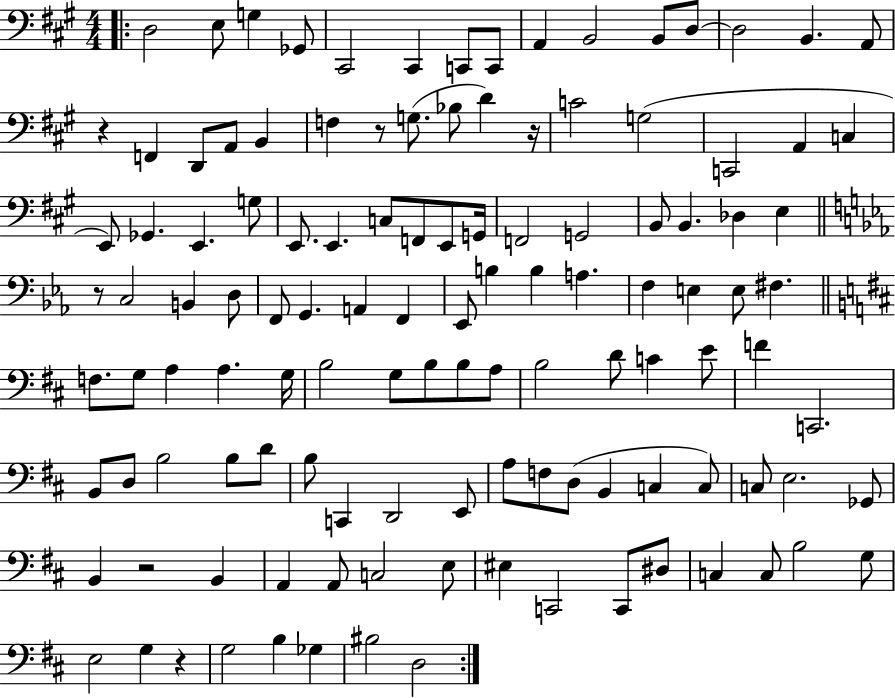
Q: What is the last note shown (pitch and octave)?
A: D3